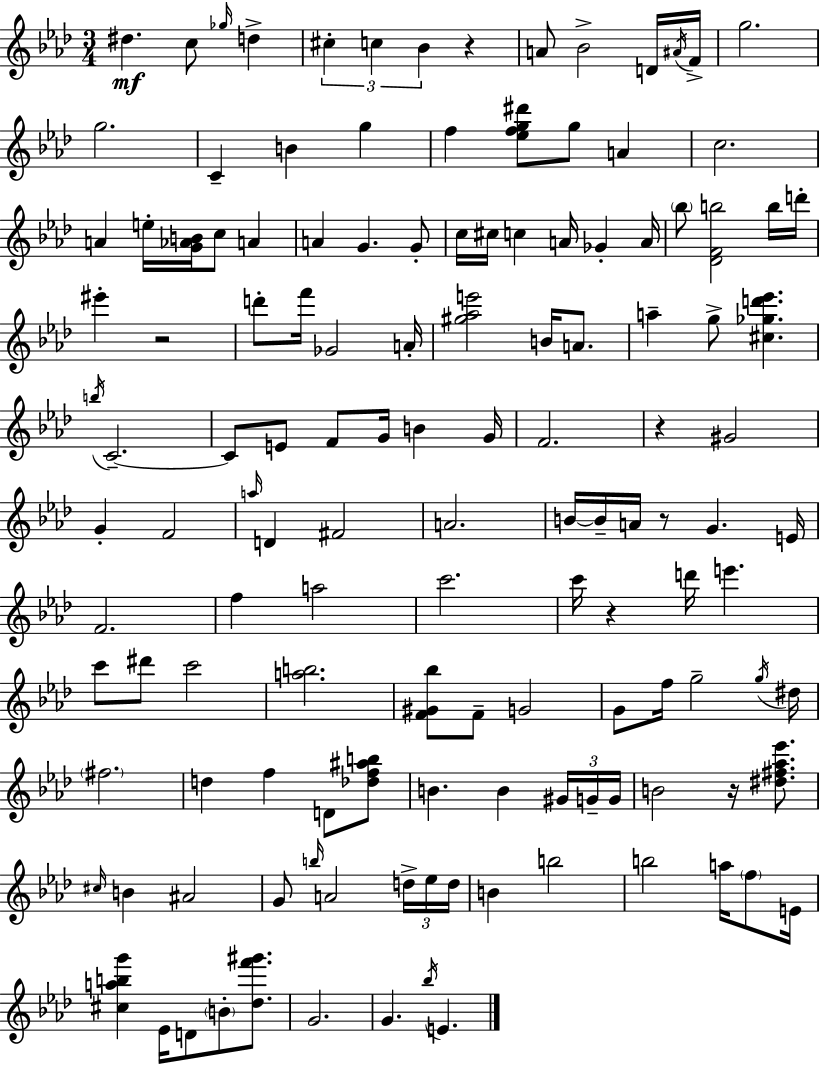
{
  \clef treble
  \numericTimeSignature
  \time 3/4
  \key f \minor
  dis''4.\mf c''8 \grace { ges''16 } d''4-> | \tuplet 3/2 { cis''4-. c''4 bes'4 } r4 | a'8 bes'2-> d'16 \acciaccatura { ais'16 } f'16-> | g''2. | \break g''2. | c'4-- b'4 g''4 | f''4 <ees'' f'' g'' dis'''>8 g''8 a'4 | c''2. | \break a'4 e''16-. <g' aes' b'>16 c''8 a'4 | a'4 g'4. g'8-. | c''16 cis''16 c''4 a'16 ges'4-. a'16 | \parenthesize bes''8 <des' f' b''>2 b''16 d'''16-. | \break eis'''4-. r2 | d'''8-. f'''16 ges'2 a'16-. | <gis'' aes'' e'''>2 b'16 a'8. | a''4-- g''8-> <cis'' ges'' d''' ees'''>4. | \break \acciaccatura { b''16 } c'2.--~ | c'8 e'8 f'8 g'16 b'4 g'16 | f'2. | r4 gis'2 | \break g'4-. f'2 | \grace { a''16 } d'4 fis'2 | a'2. | b'16~ b'16-- a'16 r8 g'4. e'16 | \break f'2. | f''4 a''2 | c'''2. | c'''16 r4 d'''16 e'''4. | \break c'''8 dis'''8 c'''2 | <a'' b''>2. | <f' gis' bes''>8 f'8-- g'2 | g'8 f''16 g''2-- \acciaccatura { g''16 } dis''16 | \break \parenthesize fis''2. | d''4 f''4 d'8 <des'' f'' ais'' b''>8 | b'4. b'4 \tuplet 3/2 { gis'16 g'16-- g'16 } | b'2 r16 <dis'' fis'' aes'' ees'''>8. | \break \grace { cis''16 } b'4 ais'2 | g'8 \grace { b''16 } a'2 \tuplet 3/2 { d''16-> ees''16 d''16 } | b'4 b''2 | b''2 a''16 \parenthesize f''8 e'16 | \break <cis'' a'' b'' g'''>4 ees'16 d'8 \parenthesize b'8-. <des'' f''' gis'''>8. | g'2. | g'4. \acciaccatura { bes''16 } e'4. | \bar "|."
}